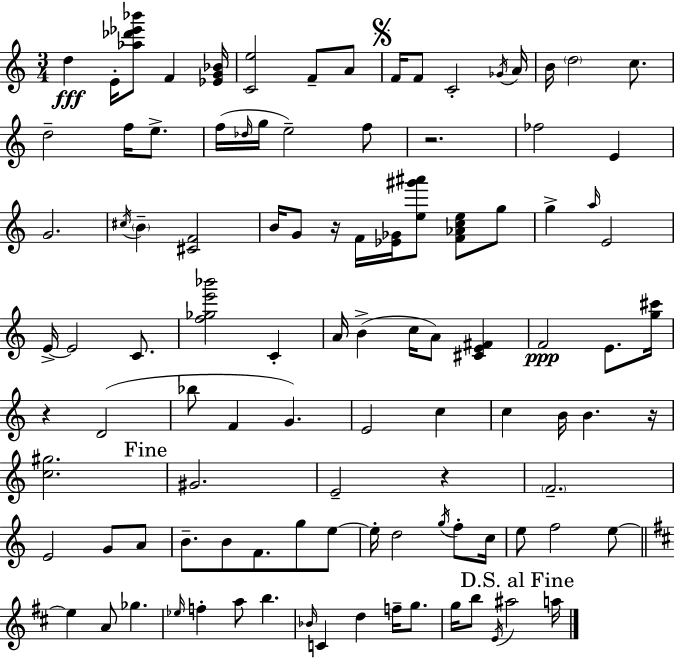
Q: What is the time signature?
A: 3/4